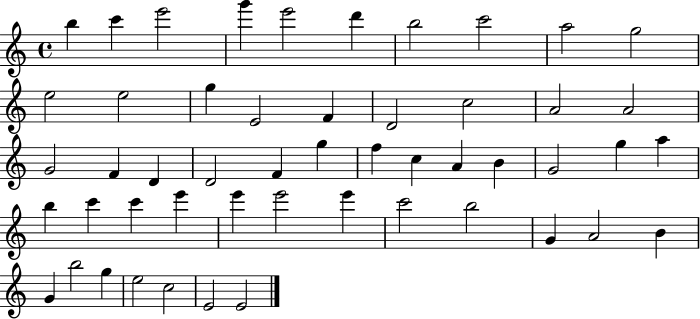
{
  \clef treble
  \time 4/4
  \defaultTimeSignature
  \key c \major
  b''4 c'''4 e'''2 | g'''4 e'''2 d'''4 | b''2 c'''2 | a''2 g''2 | \break e''2 e''2 | g''4 e'2 f'4 | d'2 c''2 | a'2 a'2 | \break g'2 f'4 d'4 | d'2 f'4 g''4 | f''4 c''4 a'4 b'4 | g'2 g''4 a''4 | \break b''4 c'''4 c'''4 e'''4 | e'''4 e'''2 e'''4 | c'''2 b''2 | g'4 a'2 b'4 | \break g'4 b''2 g''4 | e''2 c''2 | e'2 e'2 | \bar "|."
}